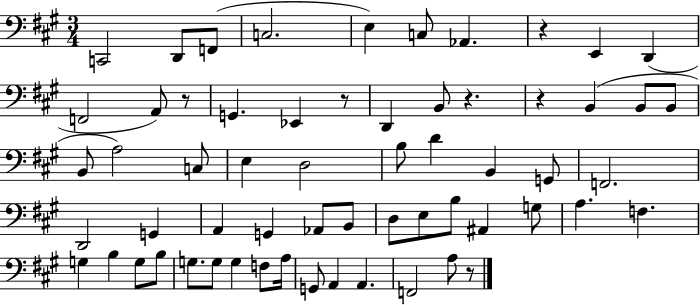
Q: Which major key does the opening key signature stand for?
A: A major